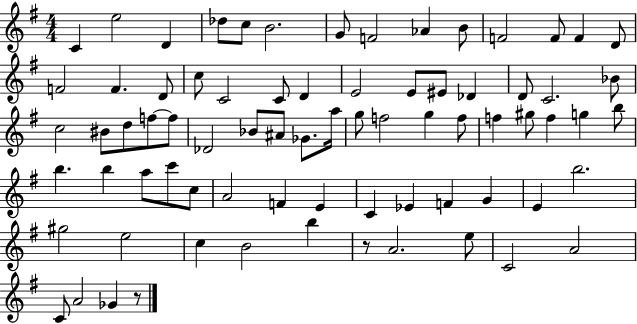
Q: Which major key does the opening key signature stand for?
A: G major